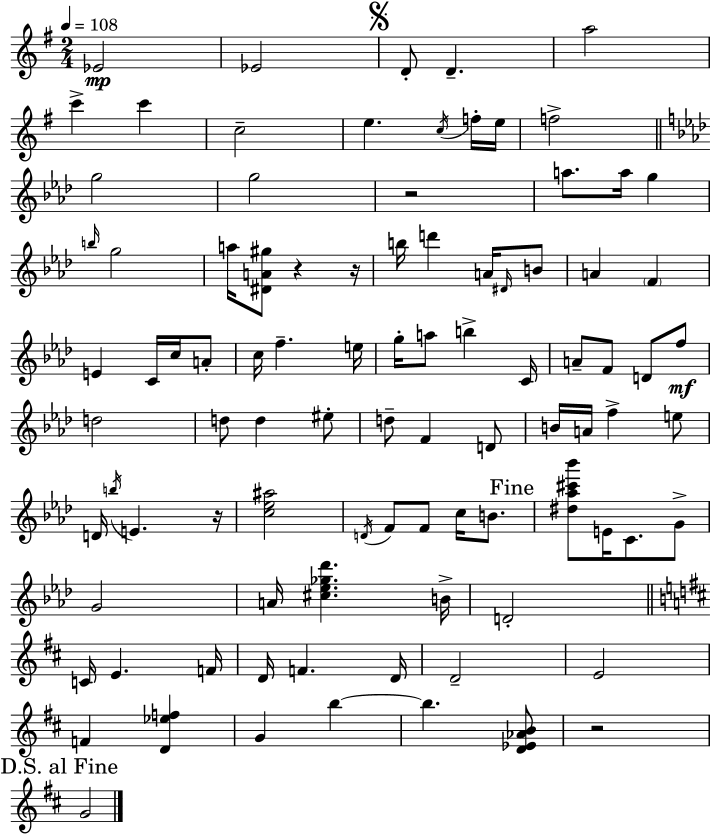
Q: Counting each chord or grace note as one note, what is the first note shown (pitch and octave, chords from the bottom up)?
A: Eb4